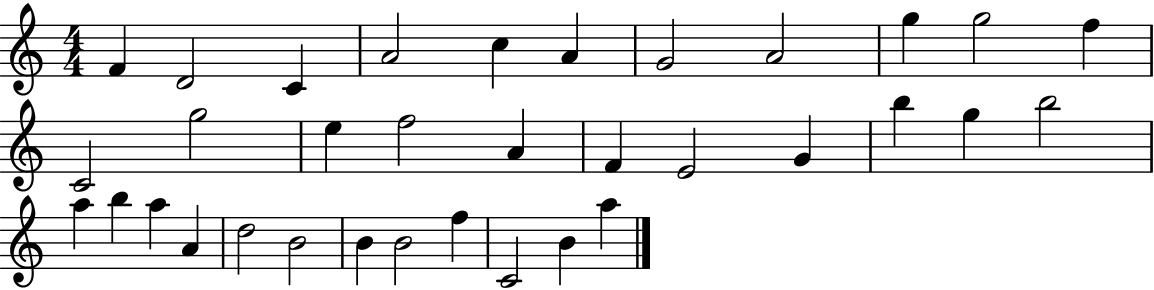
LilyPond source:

{
  \clef treble
  \numericTimeSignature
  \time 4/4
  \key c \major
  f'4 d'2 c'4 | a'2 c''4 a'4 | g'2 a'2 | g''4 g''2 f''4 | \break c'2 g''2 | e''4 f''2 a'4 | f'4 e'2 g'4 | b''4 g''4 b''2 | \break a''4 b''4 a''4 a'4 | d''2 b'2 | b'4 b'2 f''4 | c'2 b'4 a''4 | \break \bar "|."
}